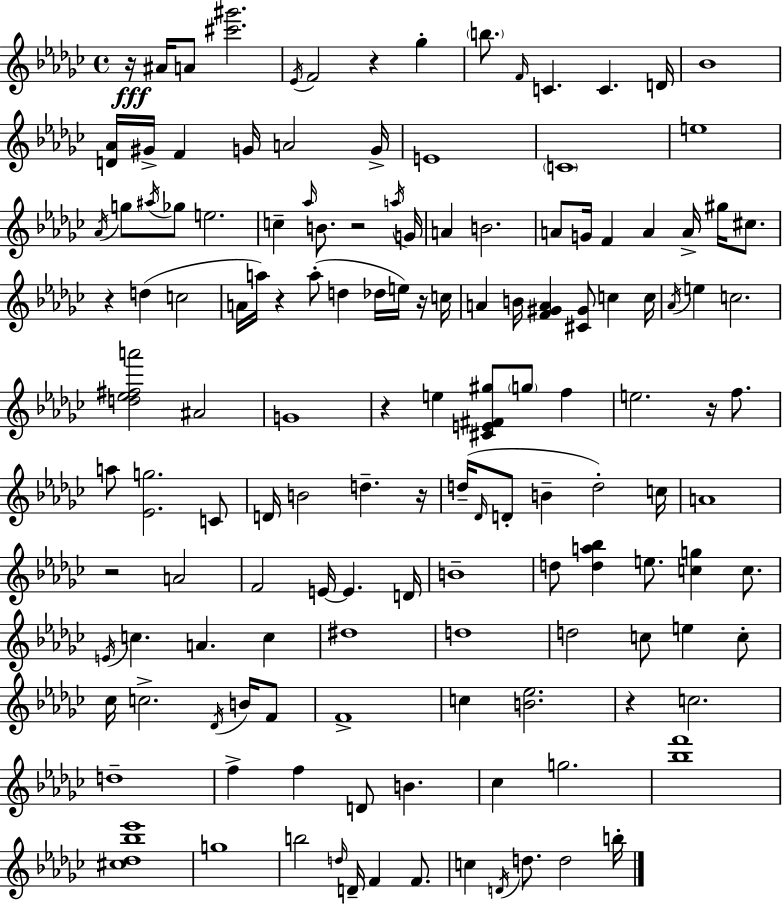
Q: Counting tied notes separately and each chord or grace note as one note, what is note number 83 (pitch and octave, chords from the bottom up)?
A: E4